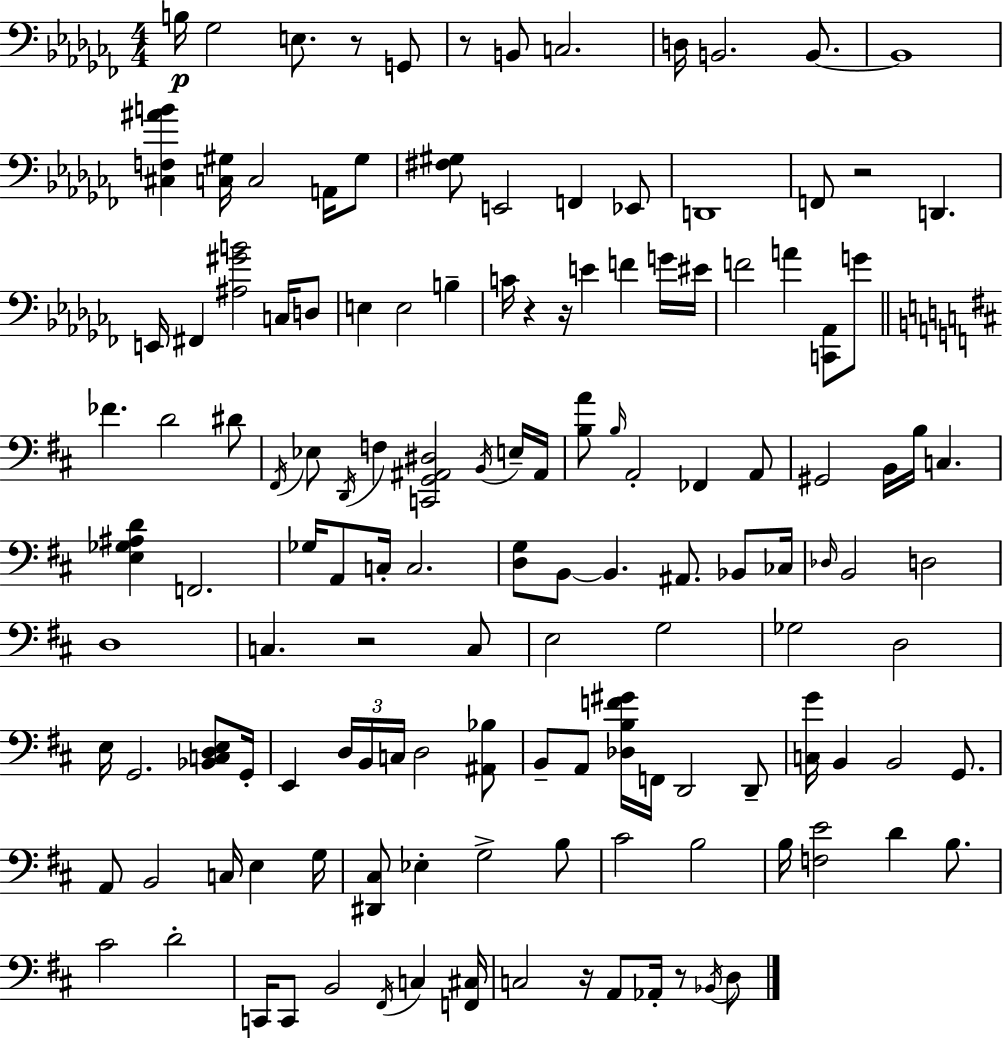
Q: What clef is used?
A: bass